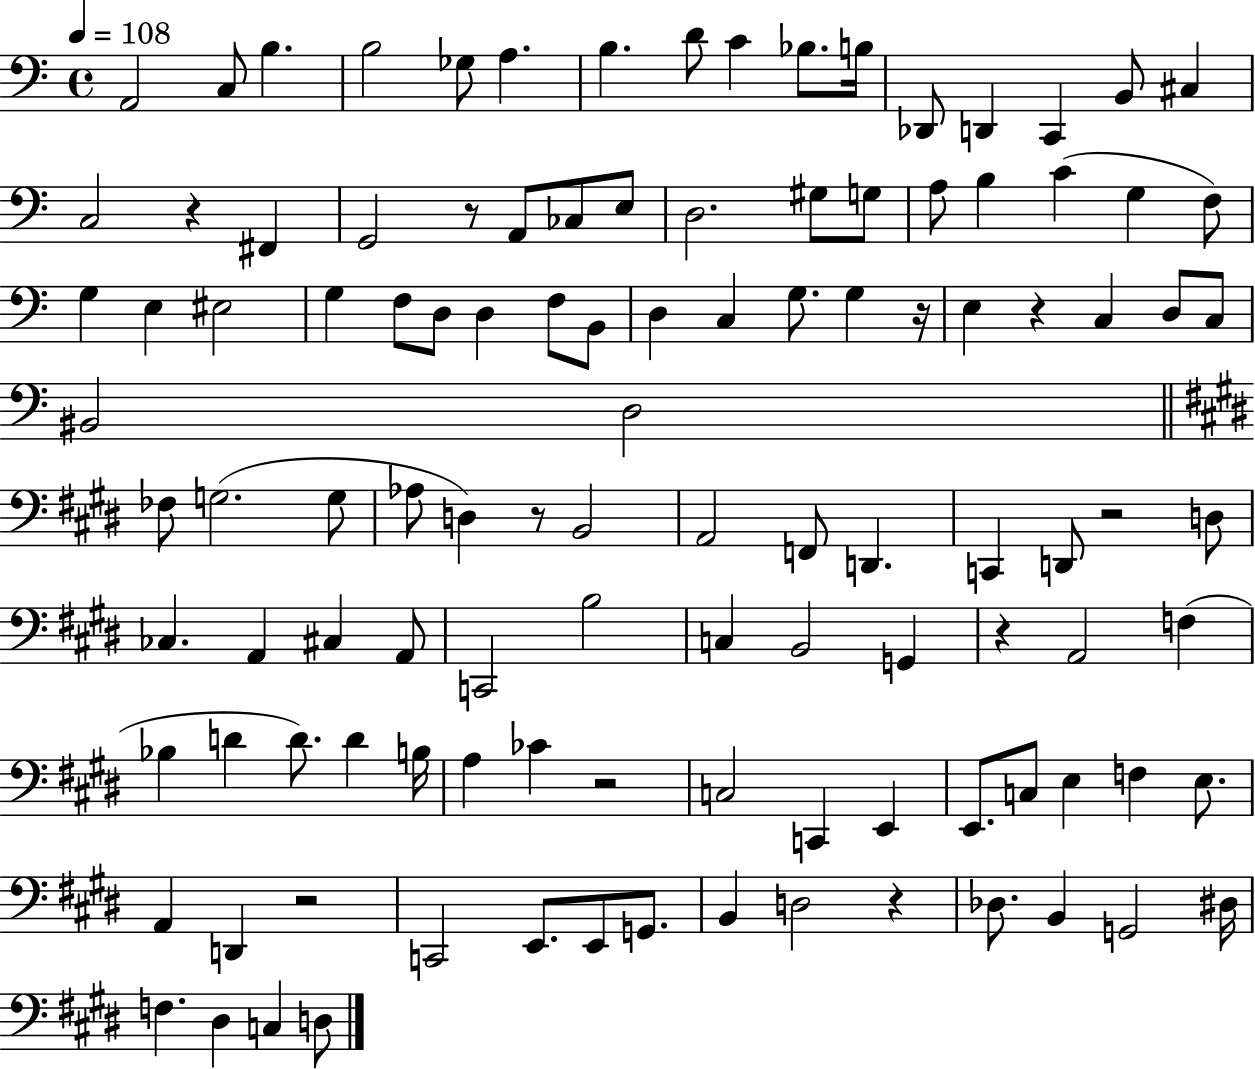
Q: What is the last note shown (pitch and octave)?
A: D3